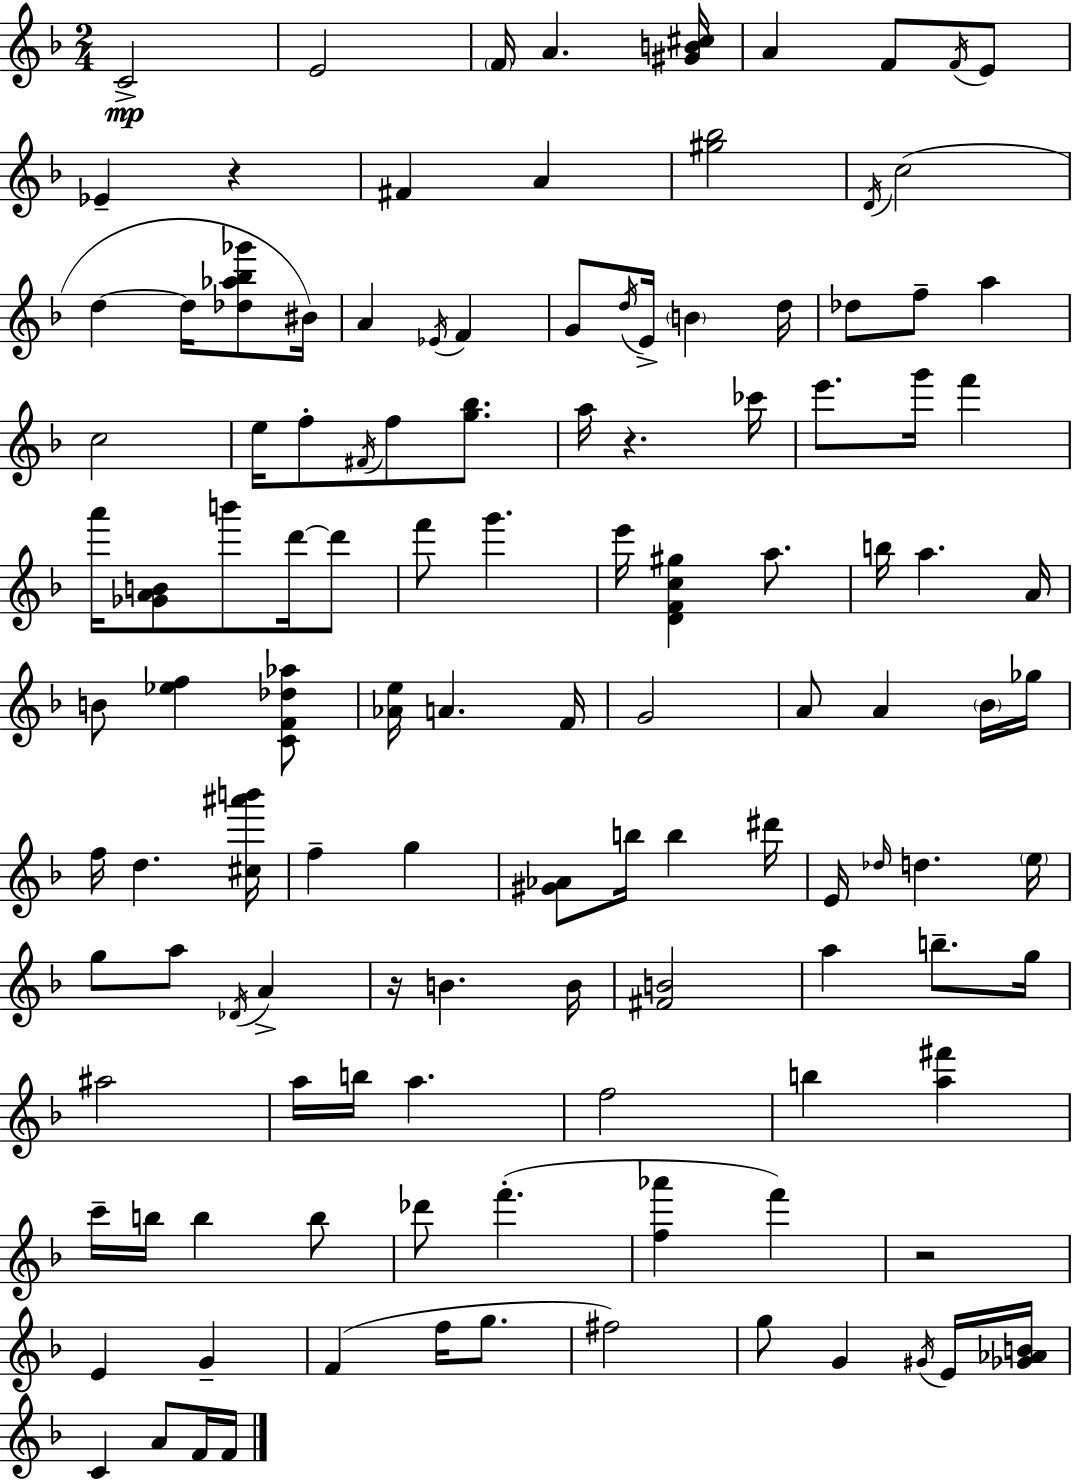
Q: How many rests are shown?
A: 4